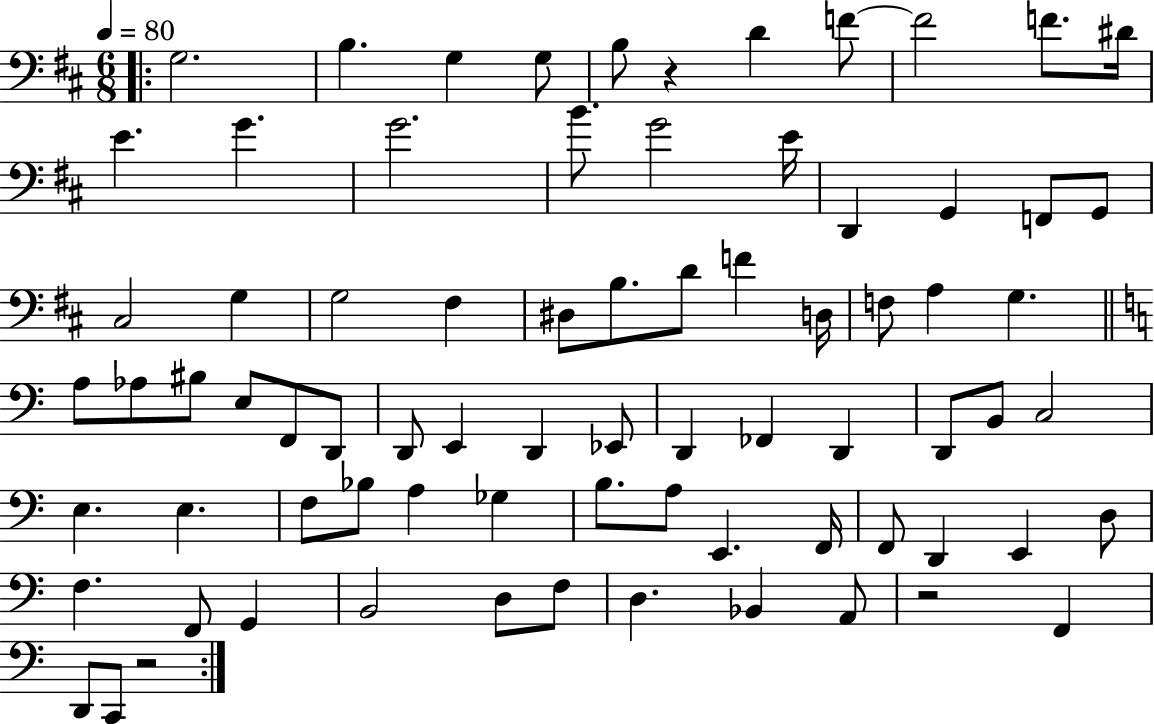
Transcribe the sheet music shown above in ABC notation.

X:1
T:
M:6/8
L:1/8
Q:1/4=80
K:D clef=bass
|: G,6 | B,3 G,2 G, | B, z2 D2 =F- | =F4 =F3/2 ^D/2 |
E3 G3 | G6 | B3/2 G4 E/2 | D,,2 G,,2 =F,, G,, |
C,4 G,2 | G,4 F,2 | ^D, B,3/2 =D =F2 =D,/2 | =F, A,2 G,3 ||
K:C clef=bass
A, _A, ^B, E, F,, D,, | D,, E,,2 D,,2 _E,, | D,,2 _F,,2 D,,2 | D,, B,, C,4 |
E,3 E,3 | F, _B, A,2 _G,2 | B,3/2 A, E,,3 F,,/2 | F,, D,,2 E,,2 D, |
F,3 F,, G,,2 | B,,4 D, F, | D,3 _B,,2 A,, | z4 F,,2 |
D,, C,, z4 :|